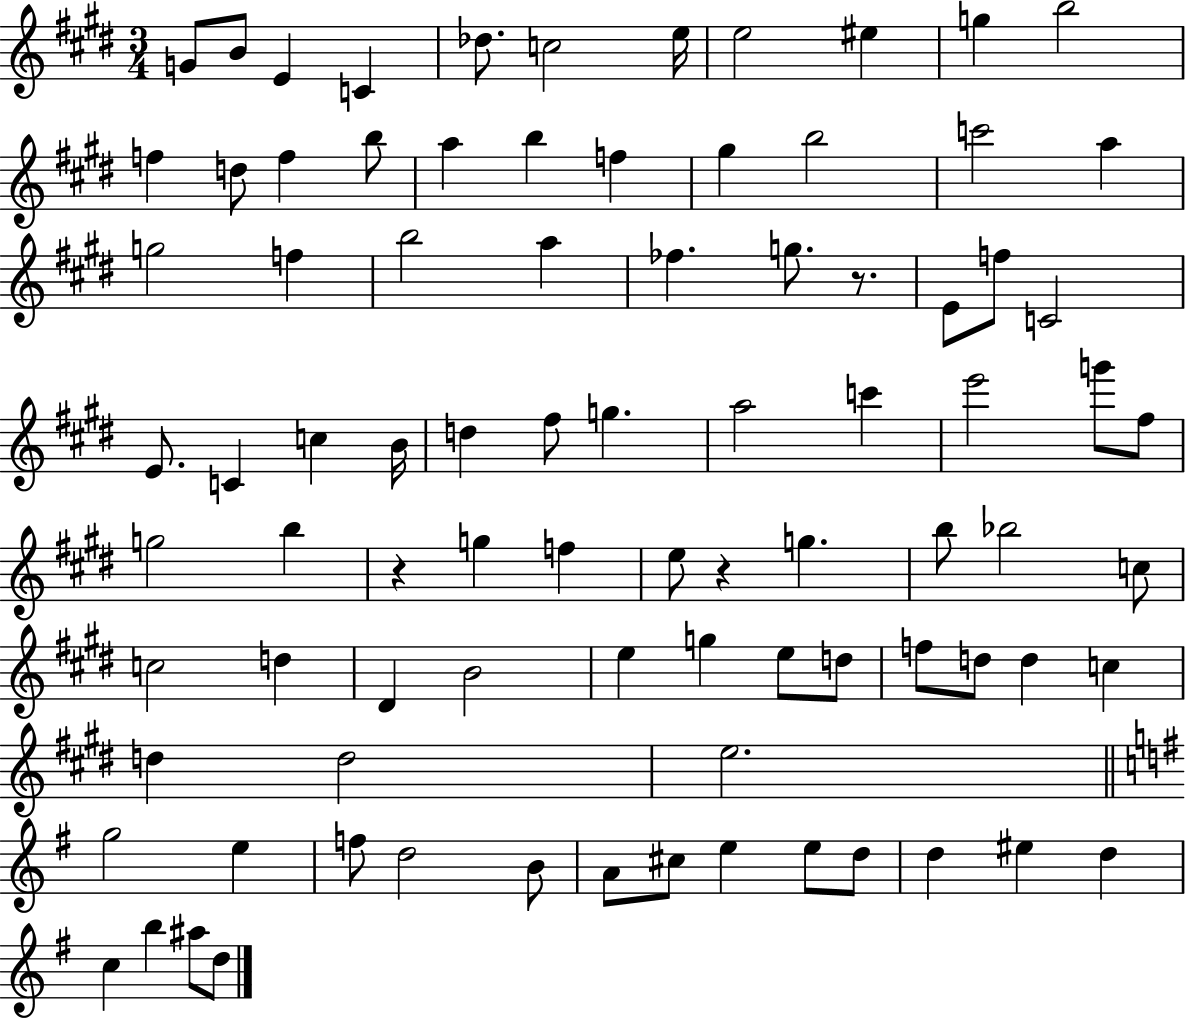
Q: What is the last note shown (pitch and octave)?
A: D5